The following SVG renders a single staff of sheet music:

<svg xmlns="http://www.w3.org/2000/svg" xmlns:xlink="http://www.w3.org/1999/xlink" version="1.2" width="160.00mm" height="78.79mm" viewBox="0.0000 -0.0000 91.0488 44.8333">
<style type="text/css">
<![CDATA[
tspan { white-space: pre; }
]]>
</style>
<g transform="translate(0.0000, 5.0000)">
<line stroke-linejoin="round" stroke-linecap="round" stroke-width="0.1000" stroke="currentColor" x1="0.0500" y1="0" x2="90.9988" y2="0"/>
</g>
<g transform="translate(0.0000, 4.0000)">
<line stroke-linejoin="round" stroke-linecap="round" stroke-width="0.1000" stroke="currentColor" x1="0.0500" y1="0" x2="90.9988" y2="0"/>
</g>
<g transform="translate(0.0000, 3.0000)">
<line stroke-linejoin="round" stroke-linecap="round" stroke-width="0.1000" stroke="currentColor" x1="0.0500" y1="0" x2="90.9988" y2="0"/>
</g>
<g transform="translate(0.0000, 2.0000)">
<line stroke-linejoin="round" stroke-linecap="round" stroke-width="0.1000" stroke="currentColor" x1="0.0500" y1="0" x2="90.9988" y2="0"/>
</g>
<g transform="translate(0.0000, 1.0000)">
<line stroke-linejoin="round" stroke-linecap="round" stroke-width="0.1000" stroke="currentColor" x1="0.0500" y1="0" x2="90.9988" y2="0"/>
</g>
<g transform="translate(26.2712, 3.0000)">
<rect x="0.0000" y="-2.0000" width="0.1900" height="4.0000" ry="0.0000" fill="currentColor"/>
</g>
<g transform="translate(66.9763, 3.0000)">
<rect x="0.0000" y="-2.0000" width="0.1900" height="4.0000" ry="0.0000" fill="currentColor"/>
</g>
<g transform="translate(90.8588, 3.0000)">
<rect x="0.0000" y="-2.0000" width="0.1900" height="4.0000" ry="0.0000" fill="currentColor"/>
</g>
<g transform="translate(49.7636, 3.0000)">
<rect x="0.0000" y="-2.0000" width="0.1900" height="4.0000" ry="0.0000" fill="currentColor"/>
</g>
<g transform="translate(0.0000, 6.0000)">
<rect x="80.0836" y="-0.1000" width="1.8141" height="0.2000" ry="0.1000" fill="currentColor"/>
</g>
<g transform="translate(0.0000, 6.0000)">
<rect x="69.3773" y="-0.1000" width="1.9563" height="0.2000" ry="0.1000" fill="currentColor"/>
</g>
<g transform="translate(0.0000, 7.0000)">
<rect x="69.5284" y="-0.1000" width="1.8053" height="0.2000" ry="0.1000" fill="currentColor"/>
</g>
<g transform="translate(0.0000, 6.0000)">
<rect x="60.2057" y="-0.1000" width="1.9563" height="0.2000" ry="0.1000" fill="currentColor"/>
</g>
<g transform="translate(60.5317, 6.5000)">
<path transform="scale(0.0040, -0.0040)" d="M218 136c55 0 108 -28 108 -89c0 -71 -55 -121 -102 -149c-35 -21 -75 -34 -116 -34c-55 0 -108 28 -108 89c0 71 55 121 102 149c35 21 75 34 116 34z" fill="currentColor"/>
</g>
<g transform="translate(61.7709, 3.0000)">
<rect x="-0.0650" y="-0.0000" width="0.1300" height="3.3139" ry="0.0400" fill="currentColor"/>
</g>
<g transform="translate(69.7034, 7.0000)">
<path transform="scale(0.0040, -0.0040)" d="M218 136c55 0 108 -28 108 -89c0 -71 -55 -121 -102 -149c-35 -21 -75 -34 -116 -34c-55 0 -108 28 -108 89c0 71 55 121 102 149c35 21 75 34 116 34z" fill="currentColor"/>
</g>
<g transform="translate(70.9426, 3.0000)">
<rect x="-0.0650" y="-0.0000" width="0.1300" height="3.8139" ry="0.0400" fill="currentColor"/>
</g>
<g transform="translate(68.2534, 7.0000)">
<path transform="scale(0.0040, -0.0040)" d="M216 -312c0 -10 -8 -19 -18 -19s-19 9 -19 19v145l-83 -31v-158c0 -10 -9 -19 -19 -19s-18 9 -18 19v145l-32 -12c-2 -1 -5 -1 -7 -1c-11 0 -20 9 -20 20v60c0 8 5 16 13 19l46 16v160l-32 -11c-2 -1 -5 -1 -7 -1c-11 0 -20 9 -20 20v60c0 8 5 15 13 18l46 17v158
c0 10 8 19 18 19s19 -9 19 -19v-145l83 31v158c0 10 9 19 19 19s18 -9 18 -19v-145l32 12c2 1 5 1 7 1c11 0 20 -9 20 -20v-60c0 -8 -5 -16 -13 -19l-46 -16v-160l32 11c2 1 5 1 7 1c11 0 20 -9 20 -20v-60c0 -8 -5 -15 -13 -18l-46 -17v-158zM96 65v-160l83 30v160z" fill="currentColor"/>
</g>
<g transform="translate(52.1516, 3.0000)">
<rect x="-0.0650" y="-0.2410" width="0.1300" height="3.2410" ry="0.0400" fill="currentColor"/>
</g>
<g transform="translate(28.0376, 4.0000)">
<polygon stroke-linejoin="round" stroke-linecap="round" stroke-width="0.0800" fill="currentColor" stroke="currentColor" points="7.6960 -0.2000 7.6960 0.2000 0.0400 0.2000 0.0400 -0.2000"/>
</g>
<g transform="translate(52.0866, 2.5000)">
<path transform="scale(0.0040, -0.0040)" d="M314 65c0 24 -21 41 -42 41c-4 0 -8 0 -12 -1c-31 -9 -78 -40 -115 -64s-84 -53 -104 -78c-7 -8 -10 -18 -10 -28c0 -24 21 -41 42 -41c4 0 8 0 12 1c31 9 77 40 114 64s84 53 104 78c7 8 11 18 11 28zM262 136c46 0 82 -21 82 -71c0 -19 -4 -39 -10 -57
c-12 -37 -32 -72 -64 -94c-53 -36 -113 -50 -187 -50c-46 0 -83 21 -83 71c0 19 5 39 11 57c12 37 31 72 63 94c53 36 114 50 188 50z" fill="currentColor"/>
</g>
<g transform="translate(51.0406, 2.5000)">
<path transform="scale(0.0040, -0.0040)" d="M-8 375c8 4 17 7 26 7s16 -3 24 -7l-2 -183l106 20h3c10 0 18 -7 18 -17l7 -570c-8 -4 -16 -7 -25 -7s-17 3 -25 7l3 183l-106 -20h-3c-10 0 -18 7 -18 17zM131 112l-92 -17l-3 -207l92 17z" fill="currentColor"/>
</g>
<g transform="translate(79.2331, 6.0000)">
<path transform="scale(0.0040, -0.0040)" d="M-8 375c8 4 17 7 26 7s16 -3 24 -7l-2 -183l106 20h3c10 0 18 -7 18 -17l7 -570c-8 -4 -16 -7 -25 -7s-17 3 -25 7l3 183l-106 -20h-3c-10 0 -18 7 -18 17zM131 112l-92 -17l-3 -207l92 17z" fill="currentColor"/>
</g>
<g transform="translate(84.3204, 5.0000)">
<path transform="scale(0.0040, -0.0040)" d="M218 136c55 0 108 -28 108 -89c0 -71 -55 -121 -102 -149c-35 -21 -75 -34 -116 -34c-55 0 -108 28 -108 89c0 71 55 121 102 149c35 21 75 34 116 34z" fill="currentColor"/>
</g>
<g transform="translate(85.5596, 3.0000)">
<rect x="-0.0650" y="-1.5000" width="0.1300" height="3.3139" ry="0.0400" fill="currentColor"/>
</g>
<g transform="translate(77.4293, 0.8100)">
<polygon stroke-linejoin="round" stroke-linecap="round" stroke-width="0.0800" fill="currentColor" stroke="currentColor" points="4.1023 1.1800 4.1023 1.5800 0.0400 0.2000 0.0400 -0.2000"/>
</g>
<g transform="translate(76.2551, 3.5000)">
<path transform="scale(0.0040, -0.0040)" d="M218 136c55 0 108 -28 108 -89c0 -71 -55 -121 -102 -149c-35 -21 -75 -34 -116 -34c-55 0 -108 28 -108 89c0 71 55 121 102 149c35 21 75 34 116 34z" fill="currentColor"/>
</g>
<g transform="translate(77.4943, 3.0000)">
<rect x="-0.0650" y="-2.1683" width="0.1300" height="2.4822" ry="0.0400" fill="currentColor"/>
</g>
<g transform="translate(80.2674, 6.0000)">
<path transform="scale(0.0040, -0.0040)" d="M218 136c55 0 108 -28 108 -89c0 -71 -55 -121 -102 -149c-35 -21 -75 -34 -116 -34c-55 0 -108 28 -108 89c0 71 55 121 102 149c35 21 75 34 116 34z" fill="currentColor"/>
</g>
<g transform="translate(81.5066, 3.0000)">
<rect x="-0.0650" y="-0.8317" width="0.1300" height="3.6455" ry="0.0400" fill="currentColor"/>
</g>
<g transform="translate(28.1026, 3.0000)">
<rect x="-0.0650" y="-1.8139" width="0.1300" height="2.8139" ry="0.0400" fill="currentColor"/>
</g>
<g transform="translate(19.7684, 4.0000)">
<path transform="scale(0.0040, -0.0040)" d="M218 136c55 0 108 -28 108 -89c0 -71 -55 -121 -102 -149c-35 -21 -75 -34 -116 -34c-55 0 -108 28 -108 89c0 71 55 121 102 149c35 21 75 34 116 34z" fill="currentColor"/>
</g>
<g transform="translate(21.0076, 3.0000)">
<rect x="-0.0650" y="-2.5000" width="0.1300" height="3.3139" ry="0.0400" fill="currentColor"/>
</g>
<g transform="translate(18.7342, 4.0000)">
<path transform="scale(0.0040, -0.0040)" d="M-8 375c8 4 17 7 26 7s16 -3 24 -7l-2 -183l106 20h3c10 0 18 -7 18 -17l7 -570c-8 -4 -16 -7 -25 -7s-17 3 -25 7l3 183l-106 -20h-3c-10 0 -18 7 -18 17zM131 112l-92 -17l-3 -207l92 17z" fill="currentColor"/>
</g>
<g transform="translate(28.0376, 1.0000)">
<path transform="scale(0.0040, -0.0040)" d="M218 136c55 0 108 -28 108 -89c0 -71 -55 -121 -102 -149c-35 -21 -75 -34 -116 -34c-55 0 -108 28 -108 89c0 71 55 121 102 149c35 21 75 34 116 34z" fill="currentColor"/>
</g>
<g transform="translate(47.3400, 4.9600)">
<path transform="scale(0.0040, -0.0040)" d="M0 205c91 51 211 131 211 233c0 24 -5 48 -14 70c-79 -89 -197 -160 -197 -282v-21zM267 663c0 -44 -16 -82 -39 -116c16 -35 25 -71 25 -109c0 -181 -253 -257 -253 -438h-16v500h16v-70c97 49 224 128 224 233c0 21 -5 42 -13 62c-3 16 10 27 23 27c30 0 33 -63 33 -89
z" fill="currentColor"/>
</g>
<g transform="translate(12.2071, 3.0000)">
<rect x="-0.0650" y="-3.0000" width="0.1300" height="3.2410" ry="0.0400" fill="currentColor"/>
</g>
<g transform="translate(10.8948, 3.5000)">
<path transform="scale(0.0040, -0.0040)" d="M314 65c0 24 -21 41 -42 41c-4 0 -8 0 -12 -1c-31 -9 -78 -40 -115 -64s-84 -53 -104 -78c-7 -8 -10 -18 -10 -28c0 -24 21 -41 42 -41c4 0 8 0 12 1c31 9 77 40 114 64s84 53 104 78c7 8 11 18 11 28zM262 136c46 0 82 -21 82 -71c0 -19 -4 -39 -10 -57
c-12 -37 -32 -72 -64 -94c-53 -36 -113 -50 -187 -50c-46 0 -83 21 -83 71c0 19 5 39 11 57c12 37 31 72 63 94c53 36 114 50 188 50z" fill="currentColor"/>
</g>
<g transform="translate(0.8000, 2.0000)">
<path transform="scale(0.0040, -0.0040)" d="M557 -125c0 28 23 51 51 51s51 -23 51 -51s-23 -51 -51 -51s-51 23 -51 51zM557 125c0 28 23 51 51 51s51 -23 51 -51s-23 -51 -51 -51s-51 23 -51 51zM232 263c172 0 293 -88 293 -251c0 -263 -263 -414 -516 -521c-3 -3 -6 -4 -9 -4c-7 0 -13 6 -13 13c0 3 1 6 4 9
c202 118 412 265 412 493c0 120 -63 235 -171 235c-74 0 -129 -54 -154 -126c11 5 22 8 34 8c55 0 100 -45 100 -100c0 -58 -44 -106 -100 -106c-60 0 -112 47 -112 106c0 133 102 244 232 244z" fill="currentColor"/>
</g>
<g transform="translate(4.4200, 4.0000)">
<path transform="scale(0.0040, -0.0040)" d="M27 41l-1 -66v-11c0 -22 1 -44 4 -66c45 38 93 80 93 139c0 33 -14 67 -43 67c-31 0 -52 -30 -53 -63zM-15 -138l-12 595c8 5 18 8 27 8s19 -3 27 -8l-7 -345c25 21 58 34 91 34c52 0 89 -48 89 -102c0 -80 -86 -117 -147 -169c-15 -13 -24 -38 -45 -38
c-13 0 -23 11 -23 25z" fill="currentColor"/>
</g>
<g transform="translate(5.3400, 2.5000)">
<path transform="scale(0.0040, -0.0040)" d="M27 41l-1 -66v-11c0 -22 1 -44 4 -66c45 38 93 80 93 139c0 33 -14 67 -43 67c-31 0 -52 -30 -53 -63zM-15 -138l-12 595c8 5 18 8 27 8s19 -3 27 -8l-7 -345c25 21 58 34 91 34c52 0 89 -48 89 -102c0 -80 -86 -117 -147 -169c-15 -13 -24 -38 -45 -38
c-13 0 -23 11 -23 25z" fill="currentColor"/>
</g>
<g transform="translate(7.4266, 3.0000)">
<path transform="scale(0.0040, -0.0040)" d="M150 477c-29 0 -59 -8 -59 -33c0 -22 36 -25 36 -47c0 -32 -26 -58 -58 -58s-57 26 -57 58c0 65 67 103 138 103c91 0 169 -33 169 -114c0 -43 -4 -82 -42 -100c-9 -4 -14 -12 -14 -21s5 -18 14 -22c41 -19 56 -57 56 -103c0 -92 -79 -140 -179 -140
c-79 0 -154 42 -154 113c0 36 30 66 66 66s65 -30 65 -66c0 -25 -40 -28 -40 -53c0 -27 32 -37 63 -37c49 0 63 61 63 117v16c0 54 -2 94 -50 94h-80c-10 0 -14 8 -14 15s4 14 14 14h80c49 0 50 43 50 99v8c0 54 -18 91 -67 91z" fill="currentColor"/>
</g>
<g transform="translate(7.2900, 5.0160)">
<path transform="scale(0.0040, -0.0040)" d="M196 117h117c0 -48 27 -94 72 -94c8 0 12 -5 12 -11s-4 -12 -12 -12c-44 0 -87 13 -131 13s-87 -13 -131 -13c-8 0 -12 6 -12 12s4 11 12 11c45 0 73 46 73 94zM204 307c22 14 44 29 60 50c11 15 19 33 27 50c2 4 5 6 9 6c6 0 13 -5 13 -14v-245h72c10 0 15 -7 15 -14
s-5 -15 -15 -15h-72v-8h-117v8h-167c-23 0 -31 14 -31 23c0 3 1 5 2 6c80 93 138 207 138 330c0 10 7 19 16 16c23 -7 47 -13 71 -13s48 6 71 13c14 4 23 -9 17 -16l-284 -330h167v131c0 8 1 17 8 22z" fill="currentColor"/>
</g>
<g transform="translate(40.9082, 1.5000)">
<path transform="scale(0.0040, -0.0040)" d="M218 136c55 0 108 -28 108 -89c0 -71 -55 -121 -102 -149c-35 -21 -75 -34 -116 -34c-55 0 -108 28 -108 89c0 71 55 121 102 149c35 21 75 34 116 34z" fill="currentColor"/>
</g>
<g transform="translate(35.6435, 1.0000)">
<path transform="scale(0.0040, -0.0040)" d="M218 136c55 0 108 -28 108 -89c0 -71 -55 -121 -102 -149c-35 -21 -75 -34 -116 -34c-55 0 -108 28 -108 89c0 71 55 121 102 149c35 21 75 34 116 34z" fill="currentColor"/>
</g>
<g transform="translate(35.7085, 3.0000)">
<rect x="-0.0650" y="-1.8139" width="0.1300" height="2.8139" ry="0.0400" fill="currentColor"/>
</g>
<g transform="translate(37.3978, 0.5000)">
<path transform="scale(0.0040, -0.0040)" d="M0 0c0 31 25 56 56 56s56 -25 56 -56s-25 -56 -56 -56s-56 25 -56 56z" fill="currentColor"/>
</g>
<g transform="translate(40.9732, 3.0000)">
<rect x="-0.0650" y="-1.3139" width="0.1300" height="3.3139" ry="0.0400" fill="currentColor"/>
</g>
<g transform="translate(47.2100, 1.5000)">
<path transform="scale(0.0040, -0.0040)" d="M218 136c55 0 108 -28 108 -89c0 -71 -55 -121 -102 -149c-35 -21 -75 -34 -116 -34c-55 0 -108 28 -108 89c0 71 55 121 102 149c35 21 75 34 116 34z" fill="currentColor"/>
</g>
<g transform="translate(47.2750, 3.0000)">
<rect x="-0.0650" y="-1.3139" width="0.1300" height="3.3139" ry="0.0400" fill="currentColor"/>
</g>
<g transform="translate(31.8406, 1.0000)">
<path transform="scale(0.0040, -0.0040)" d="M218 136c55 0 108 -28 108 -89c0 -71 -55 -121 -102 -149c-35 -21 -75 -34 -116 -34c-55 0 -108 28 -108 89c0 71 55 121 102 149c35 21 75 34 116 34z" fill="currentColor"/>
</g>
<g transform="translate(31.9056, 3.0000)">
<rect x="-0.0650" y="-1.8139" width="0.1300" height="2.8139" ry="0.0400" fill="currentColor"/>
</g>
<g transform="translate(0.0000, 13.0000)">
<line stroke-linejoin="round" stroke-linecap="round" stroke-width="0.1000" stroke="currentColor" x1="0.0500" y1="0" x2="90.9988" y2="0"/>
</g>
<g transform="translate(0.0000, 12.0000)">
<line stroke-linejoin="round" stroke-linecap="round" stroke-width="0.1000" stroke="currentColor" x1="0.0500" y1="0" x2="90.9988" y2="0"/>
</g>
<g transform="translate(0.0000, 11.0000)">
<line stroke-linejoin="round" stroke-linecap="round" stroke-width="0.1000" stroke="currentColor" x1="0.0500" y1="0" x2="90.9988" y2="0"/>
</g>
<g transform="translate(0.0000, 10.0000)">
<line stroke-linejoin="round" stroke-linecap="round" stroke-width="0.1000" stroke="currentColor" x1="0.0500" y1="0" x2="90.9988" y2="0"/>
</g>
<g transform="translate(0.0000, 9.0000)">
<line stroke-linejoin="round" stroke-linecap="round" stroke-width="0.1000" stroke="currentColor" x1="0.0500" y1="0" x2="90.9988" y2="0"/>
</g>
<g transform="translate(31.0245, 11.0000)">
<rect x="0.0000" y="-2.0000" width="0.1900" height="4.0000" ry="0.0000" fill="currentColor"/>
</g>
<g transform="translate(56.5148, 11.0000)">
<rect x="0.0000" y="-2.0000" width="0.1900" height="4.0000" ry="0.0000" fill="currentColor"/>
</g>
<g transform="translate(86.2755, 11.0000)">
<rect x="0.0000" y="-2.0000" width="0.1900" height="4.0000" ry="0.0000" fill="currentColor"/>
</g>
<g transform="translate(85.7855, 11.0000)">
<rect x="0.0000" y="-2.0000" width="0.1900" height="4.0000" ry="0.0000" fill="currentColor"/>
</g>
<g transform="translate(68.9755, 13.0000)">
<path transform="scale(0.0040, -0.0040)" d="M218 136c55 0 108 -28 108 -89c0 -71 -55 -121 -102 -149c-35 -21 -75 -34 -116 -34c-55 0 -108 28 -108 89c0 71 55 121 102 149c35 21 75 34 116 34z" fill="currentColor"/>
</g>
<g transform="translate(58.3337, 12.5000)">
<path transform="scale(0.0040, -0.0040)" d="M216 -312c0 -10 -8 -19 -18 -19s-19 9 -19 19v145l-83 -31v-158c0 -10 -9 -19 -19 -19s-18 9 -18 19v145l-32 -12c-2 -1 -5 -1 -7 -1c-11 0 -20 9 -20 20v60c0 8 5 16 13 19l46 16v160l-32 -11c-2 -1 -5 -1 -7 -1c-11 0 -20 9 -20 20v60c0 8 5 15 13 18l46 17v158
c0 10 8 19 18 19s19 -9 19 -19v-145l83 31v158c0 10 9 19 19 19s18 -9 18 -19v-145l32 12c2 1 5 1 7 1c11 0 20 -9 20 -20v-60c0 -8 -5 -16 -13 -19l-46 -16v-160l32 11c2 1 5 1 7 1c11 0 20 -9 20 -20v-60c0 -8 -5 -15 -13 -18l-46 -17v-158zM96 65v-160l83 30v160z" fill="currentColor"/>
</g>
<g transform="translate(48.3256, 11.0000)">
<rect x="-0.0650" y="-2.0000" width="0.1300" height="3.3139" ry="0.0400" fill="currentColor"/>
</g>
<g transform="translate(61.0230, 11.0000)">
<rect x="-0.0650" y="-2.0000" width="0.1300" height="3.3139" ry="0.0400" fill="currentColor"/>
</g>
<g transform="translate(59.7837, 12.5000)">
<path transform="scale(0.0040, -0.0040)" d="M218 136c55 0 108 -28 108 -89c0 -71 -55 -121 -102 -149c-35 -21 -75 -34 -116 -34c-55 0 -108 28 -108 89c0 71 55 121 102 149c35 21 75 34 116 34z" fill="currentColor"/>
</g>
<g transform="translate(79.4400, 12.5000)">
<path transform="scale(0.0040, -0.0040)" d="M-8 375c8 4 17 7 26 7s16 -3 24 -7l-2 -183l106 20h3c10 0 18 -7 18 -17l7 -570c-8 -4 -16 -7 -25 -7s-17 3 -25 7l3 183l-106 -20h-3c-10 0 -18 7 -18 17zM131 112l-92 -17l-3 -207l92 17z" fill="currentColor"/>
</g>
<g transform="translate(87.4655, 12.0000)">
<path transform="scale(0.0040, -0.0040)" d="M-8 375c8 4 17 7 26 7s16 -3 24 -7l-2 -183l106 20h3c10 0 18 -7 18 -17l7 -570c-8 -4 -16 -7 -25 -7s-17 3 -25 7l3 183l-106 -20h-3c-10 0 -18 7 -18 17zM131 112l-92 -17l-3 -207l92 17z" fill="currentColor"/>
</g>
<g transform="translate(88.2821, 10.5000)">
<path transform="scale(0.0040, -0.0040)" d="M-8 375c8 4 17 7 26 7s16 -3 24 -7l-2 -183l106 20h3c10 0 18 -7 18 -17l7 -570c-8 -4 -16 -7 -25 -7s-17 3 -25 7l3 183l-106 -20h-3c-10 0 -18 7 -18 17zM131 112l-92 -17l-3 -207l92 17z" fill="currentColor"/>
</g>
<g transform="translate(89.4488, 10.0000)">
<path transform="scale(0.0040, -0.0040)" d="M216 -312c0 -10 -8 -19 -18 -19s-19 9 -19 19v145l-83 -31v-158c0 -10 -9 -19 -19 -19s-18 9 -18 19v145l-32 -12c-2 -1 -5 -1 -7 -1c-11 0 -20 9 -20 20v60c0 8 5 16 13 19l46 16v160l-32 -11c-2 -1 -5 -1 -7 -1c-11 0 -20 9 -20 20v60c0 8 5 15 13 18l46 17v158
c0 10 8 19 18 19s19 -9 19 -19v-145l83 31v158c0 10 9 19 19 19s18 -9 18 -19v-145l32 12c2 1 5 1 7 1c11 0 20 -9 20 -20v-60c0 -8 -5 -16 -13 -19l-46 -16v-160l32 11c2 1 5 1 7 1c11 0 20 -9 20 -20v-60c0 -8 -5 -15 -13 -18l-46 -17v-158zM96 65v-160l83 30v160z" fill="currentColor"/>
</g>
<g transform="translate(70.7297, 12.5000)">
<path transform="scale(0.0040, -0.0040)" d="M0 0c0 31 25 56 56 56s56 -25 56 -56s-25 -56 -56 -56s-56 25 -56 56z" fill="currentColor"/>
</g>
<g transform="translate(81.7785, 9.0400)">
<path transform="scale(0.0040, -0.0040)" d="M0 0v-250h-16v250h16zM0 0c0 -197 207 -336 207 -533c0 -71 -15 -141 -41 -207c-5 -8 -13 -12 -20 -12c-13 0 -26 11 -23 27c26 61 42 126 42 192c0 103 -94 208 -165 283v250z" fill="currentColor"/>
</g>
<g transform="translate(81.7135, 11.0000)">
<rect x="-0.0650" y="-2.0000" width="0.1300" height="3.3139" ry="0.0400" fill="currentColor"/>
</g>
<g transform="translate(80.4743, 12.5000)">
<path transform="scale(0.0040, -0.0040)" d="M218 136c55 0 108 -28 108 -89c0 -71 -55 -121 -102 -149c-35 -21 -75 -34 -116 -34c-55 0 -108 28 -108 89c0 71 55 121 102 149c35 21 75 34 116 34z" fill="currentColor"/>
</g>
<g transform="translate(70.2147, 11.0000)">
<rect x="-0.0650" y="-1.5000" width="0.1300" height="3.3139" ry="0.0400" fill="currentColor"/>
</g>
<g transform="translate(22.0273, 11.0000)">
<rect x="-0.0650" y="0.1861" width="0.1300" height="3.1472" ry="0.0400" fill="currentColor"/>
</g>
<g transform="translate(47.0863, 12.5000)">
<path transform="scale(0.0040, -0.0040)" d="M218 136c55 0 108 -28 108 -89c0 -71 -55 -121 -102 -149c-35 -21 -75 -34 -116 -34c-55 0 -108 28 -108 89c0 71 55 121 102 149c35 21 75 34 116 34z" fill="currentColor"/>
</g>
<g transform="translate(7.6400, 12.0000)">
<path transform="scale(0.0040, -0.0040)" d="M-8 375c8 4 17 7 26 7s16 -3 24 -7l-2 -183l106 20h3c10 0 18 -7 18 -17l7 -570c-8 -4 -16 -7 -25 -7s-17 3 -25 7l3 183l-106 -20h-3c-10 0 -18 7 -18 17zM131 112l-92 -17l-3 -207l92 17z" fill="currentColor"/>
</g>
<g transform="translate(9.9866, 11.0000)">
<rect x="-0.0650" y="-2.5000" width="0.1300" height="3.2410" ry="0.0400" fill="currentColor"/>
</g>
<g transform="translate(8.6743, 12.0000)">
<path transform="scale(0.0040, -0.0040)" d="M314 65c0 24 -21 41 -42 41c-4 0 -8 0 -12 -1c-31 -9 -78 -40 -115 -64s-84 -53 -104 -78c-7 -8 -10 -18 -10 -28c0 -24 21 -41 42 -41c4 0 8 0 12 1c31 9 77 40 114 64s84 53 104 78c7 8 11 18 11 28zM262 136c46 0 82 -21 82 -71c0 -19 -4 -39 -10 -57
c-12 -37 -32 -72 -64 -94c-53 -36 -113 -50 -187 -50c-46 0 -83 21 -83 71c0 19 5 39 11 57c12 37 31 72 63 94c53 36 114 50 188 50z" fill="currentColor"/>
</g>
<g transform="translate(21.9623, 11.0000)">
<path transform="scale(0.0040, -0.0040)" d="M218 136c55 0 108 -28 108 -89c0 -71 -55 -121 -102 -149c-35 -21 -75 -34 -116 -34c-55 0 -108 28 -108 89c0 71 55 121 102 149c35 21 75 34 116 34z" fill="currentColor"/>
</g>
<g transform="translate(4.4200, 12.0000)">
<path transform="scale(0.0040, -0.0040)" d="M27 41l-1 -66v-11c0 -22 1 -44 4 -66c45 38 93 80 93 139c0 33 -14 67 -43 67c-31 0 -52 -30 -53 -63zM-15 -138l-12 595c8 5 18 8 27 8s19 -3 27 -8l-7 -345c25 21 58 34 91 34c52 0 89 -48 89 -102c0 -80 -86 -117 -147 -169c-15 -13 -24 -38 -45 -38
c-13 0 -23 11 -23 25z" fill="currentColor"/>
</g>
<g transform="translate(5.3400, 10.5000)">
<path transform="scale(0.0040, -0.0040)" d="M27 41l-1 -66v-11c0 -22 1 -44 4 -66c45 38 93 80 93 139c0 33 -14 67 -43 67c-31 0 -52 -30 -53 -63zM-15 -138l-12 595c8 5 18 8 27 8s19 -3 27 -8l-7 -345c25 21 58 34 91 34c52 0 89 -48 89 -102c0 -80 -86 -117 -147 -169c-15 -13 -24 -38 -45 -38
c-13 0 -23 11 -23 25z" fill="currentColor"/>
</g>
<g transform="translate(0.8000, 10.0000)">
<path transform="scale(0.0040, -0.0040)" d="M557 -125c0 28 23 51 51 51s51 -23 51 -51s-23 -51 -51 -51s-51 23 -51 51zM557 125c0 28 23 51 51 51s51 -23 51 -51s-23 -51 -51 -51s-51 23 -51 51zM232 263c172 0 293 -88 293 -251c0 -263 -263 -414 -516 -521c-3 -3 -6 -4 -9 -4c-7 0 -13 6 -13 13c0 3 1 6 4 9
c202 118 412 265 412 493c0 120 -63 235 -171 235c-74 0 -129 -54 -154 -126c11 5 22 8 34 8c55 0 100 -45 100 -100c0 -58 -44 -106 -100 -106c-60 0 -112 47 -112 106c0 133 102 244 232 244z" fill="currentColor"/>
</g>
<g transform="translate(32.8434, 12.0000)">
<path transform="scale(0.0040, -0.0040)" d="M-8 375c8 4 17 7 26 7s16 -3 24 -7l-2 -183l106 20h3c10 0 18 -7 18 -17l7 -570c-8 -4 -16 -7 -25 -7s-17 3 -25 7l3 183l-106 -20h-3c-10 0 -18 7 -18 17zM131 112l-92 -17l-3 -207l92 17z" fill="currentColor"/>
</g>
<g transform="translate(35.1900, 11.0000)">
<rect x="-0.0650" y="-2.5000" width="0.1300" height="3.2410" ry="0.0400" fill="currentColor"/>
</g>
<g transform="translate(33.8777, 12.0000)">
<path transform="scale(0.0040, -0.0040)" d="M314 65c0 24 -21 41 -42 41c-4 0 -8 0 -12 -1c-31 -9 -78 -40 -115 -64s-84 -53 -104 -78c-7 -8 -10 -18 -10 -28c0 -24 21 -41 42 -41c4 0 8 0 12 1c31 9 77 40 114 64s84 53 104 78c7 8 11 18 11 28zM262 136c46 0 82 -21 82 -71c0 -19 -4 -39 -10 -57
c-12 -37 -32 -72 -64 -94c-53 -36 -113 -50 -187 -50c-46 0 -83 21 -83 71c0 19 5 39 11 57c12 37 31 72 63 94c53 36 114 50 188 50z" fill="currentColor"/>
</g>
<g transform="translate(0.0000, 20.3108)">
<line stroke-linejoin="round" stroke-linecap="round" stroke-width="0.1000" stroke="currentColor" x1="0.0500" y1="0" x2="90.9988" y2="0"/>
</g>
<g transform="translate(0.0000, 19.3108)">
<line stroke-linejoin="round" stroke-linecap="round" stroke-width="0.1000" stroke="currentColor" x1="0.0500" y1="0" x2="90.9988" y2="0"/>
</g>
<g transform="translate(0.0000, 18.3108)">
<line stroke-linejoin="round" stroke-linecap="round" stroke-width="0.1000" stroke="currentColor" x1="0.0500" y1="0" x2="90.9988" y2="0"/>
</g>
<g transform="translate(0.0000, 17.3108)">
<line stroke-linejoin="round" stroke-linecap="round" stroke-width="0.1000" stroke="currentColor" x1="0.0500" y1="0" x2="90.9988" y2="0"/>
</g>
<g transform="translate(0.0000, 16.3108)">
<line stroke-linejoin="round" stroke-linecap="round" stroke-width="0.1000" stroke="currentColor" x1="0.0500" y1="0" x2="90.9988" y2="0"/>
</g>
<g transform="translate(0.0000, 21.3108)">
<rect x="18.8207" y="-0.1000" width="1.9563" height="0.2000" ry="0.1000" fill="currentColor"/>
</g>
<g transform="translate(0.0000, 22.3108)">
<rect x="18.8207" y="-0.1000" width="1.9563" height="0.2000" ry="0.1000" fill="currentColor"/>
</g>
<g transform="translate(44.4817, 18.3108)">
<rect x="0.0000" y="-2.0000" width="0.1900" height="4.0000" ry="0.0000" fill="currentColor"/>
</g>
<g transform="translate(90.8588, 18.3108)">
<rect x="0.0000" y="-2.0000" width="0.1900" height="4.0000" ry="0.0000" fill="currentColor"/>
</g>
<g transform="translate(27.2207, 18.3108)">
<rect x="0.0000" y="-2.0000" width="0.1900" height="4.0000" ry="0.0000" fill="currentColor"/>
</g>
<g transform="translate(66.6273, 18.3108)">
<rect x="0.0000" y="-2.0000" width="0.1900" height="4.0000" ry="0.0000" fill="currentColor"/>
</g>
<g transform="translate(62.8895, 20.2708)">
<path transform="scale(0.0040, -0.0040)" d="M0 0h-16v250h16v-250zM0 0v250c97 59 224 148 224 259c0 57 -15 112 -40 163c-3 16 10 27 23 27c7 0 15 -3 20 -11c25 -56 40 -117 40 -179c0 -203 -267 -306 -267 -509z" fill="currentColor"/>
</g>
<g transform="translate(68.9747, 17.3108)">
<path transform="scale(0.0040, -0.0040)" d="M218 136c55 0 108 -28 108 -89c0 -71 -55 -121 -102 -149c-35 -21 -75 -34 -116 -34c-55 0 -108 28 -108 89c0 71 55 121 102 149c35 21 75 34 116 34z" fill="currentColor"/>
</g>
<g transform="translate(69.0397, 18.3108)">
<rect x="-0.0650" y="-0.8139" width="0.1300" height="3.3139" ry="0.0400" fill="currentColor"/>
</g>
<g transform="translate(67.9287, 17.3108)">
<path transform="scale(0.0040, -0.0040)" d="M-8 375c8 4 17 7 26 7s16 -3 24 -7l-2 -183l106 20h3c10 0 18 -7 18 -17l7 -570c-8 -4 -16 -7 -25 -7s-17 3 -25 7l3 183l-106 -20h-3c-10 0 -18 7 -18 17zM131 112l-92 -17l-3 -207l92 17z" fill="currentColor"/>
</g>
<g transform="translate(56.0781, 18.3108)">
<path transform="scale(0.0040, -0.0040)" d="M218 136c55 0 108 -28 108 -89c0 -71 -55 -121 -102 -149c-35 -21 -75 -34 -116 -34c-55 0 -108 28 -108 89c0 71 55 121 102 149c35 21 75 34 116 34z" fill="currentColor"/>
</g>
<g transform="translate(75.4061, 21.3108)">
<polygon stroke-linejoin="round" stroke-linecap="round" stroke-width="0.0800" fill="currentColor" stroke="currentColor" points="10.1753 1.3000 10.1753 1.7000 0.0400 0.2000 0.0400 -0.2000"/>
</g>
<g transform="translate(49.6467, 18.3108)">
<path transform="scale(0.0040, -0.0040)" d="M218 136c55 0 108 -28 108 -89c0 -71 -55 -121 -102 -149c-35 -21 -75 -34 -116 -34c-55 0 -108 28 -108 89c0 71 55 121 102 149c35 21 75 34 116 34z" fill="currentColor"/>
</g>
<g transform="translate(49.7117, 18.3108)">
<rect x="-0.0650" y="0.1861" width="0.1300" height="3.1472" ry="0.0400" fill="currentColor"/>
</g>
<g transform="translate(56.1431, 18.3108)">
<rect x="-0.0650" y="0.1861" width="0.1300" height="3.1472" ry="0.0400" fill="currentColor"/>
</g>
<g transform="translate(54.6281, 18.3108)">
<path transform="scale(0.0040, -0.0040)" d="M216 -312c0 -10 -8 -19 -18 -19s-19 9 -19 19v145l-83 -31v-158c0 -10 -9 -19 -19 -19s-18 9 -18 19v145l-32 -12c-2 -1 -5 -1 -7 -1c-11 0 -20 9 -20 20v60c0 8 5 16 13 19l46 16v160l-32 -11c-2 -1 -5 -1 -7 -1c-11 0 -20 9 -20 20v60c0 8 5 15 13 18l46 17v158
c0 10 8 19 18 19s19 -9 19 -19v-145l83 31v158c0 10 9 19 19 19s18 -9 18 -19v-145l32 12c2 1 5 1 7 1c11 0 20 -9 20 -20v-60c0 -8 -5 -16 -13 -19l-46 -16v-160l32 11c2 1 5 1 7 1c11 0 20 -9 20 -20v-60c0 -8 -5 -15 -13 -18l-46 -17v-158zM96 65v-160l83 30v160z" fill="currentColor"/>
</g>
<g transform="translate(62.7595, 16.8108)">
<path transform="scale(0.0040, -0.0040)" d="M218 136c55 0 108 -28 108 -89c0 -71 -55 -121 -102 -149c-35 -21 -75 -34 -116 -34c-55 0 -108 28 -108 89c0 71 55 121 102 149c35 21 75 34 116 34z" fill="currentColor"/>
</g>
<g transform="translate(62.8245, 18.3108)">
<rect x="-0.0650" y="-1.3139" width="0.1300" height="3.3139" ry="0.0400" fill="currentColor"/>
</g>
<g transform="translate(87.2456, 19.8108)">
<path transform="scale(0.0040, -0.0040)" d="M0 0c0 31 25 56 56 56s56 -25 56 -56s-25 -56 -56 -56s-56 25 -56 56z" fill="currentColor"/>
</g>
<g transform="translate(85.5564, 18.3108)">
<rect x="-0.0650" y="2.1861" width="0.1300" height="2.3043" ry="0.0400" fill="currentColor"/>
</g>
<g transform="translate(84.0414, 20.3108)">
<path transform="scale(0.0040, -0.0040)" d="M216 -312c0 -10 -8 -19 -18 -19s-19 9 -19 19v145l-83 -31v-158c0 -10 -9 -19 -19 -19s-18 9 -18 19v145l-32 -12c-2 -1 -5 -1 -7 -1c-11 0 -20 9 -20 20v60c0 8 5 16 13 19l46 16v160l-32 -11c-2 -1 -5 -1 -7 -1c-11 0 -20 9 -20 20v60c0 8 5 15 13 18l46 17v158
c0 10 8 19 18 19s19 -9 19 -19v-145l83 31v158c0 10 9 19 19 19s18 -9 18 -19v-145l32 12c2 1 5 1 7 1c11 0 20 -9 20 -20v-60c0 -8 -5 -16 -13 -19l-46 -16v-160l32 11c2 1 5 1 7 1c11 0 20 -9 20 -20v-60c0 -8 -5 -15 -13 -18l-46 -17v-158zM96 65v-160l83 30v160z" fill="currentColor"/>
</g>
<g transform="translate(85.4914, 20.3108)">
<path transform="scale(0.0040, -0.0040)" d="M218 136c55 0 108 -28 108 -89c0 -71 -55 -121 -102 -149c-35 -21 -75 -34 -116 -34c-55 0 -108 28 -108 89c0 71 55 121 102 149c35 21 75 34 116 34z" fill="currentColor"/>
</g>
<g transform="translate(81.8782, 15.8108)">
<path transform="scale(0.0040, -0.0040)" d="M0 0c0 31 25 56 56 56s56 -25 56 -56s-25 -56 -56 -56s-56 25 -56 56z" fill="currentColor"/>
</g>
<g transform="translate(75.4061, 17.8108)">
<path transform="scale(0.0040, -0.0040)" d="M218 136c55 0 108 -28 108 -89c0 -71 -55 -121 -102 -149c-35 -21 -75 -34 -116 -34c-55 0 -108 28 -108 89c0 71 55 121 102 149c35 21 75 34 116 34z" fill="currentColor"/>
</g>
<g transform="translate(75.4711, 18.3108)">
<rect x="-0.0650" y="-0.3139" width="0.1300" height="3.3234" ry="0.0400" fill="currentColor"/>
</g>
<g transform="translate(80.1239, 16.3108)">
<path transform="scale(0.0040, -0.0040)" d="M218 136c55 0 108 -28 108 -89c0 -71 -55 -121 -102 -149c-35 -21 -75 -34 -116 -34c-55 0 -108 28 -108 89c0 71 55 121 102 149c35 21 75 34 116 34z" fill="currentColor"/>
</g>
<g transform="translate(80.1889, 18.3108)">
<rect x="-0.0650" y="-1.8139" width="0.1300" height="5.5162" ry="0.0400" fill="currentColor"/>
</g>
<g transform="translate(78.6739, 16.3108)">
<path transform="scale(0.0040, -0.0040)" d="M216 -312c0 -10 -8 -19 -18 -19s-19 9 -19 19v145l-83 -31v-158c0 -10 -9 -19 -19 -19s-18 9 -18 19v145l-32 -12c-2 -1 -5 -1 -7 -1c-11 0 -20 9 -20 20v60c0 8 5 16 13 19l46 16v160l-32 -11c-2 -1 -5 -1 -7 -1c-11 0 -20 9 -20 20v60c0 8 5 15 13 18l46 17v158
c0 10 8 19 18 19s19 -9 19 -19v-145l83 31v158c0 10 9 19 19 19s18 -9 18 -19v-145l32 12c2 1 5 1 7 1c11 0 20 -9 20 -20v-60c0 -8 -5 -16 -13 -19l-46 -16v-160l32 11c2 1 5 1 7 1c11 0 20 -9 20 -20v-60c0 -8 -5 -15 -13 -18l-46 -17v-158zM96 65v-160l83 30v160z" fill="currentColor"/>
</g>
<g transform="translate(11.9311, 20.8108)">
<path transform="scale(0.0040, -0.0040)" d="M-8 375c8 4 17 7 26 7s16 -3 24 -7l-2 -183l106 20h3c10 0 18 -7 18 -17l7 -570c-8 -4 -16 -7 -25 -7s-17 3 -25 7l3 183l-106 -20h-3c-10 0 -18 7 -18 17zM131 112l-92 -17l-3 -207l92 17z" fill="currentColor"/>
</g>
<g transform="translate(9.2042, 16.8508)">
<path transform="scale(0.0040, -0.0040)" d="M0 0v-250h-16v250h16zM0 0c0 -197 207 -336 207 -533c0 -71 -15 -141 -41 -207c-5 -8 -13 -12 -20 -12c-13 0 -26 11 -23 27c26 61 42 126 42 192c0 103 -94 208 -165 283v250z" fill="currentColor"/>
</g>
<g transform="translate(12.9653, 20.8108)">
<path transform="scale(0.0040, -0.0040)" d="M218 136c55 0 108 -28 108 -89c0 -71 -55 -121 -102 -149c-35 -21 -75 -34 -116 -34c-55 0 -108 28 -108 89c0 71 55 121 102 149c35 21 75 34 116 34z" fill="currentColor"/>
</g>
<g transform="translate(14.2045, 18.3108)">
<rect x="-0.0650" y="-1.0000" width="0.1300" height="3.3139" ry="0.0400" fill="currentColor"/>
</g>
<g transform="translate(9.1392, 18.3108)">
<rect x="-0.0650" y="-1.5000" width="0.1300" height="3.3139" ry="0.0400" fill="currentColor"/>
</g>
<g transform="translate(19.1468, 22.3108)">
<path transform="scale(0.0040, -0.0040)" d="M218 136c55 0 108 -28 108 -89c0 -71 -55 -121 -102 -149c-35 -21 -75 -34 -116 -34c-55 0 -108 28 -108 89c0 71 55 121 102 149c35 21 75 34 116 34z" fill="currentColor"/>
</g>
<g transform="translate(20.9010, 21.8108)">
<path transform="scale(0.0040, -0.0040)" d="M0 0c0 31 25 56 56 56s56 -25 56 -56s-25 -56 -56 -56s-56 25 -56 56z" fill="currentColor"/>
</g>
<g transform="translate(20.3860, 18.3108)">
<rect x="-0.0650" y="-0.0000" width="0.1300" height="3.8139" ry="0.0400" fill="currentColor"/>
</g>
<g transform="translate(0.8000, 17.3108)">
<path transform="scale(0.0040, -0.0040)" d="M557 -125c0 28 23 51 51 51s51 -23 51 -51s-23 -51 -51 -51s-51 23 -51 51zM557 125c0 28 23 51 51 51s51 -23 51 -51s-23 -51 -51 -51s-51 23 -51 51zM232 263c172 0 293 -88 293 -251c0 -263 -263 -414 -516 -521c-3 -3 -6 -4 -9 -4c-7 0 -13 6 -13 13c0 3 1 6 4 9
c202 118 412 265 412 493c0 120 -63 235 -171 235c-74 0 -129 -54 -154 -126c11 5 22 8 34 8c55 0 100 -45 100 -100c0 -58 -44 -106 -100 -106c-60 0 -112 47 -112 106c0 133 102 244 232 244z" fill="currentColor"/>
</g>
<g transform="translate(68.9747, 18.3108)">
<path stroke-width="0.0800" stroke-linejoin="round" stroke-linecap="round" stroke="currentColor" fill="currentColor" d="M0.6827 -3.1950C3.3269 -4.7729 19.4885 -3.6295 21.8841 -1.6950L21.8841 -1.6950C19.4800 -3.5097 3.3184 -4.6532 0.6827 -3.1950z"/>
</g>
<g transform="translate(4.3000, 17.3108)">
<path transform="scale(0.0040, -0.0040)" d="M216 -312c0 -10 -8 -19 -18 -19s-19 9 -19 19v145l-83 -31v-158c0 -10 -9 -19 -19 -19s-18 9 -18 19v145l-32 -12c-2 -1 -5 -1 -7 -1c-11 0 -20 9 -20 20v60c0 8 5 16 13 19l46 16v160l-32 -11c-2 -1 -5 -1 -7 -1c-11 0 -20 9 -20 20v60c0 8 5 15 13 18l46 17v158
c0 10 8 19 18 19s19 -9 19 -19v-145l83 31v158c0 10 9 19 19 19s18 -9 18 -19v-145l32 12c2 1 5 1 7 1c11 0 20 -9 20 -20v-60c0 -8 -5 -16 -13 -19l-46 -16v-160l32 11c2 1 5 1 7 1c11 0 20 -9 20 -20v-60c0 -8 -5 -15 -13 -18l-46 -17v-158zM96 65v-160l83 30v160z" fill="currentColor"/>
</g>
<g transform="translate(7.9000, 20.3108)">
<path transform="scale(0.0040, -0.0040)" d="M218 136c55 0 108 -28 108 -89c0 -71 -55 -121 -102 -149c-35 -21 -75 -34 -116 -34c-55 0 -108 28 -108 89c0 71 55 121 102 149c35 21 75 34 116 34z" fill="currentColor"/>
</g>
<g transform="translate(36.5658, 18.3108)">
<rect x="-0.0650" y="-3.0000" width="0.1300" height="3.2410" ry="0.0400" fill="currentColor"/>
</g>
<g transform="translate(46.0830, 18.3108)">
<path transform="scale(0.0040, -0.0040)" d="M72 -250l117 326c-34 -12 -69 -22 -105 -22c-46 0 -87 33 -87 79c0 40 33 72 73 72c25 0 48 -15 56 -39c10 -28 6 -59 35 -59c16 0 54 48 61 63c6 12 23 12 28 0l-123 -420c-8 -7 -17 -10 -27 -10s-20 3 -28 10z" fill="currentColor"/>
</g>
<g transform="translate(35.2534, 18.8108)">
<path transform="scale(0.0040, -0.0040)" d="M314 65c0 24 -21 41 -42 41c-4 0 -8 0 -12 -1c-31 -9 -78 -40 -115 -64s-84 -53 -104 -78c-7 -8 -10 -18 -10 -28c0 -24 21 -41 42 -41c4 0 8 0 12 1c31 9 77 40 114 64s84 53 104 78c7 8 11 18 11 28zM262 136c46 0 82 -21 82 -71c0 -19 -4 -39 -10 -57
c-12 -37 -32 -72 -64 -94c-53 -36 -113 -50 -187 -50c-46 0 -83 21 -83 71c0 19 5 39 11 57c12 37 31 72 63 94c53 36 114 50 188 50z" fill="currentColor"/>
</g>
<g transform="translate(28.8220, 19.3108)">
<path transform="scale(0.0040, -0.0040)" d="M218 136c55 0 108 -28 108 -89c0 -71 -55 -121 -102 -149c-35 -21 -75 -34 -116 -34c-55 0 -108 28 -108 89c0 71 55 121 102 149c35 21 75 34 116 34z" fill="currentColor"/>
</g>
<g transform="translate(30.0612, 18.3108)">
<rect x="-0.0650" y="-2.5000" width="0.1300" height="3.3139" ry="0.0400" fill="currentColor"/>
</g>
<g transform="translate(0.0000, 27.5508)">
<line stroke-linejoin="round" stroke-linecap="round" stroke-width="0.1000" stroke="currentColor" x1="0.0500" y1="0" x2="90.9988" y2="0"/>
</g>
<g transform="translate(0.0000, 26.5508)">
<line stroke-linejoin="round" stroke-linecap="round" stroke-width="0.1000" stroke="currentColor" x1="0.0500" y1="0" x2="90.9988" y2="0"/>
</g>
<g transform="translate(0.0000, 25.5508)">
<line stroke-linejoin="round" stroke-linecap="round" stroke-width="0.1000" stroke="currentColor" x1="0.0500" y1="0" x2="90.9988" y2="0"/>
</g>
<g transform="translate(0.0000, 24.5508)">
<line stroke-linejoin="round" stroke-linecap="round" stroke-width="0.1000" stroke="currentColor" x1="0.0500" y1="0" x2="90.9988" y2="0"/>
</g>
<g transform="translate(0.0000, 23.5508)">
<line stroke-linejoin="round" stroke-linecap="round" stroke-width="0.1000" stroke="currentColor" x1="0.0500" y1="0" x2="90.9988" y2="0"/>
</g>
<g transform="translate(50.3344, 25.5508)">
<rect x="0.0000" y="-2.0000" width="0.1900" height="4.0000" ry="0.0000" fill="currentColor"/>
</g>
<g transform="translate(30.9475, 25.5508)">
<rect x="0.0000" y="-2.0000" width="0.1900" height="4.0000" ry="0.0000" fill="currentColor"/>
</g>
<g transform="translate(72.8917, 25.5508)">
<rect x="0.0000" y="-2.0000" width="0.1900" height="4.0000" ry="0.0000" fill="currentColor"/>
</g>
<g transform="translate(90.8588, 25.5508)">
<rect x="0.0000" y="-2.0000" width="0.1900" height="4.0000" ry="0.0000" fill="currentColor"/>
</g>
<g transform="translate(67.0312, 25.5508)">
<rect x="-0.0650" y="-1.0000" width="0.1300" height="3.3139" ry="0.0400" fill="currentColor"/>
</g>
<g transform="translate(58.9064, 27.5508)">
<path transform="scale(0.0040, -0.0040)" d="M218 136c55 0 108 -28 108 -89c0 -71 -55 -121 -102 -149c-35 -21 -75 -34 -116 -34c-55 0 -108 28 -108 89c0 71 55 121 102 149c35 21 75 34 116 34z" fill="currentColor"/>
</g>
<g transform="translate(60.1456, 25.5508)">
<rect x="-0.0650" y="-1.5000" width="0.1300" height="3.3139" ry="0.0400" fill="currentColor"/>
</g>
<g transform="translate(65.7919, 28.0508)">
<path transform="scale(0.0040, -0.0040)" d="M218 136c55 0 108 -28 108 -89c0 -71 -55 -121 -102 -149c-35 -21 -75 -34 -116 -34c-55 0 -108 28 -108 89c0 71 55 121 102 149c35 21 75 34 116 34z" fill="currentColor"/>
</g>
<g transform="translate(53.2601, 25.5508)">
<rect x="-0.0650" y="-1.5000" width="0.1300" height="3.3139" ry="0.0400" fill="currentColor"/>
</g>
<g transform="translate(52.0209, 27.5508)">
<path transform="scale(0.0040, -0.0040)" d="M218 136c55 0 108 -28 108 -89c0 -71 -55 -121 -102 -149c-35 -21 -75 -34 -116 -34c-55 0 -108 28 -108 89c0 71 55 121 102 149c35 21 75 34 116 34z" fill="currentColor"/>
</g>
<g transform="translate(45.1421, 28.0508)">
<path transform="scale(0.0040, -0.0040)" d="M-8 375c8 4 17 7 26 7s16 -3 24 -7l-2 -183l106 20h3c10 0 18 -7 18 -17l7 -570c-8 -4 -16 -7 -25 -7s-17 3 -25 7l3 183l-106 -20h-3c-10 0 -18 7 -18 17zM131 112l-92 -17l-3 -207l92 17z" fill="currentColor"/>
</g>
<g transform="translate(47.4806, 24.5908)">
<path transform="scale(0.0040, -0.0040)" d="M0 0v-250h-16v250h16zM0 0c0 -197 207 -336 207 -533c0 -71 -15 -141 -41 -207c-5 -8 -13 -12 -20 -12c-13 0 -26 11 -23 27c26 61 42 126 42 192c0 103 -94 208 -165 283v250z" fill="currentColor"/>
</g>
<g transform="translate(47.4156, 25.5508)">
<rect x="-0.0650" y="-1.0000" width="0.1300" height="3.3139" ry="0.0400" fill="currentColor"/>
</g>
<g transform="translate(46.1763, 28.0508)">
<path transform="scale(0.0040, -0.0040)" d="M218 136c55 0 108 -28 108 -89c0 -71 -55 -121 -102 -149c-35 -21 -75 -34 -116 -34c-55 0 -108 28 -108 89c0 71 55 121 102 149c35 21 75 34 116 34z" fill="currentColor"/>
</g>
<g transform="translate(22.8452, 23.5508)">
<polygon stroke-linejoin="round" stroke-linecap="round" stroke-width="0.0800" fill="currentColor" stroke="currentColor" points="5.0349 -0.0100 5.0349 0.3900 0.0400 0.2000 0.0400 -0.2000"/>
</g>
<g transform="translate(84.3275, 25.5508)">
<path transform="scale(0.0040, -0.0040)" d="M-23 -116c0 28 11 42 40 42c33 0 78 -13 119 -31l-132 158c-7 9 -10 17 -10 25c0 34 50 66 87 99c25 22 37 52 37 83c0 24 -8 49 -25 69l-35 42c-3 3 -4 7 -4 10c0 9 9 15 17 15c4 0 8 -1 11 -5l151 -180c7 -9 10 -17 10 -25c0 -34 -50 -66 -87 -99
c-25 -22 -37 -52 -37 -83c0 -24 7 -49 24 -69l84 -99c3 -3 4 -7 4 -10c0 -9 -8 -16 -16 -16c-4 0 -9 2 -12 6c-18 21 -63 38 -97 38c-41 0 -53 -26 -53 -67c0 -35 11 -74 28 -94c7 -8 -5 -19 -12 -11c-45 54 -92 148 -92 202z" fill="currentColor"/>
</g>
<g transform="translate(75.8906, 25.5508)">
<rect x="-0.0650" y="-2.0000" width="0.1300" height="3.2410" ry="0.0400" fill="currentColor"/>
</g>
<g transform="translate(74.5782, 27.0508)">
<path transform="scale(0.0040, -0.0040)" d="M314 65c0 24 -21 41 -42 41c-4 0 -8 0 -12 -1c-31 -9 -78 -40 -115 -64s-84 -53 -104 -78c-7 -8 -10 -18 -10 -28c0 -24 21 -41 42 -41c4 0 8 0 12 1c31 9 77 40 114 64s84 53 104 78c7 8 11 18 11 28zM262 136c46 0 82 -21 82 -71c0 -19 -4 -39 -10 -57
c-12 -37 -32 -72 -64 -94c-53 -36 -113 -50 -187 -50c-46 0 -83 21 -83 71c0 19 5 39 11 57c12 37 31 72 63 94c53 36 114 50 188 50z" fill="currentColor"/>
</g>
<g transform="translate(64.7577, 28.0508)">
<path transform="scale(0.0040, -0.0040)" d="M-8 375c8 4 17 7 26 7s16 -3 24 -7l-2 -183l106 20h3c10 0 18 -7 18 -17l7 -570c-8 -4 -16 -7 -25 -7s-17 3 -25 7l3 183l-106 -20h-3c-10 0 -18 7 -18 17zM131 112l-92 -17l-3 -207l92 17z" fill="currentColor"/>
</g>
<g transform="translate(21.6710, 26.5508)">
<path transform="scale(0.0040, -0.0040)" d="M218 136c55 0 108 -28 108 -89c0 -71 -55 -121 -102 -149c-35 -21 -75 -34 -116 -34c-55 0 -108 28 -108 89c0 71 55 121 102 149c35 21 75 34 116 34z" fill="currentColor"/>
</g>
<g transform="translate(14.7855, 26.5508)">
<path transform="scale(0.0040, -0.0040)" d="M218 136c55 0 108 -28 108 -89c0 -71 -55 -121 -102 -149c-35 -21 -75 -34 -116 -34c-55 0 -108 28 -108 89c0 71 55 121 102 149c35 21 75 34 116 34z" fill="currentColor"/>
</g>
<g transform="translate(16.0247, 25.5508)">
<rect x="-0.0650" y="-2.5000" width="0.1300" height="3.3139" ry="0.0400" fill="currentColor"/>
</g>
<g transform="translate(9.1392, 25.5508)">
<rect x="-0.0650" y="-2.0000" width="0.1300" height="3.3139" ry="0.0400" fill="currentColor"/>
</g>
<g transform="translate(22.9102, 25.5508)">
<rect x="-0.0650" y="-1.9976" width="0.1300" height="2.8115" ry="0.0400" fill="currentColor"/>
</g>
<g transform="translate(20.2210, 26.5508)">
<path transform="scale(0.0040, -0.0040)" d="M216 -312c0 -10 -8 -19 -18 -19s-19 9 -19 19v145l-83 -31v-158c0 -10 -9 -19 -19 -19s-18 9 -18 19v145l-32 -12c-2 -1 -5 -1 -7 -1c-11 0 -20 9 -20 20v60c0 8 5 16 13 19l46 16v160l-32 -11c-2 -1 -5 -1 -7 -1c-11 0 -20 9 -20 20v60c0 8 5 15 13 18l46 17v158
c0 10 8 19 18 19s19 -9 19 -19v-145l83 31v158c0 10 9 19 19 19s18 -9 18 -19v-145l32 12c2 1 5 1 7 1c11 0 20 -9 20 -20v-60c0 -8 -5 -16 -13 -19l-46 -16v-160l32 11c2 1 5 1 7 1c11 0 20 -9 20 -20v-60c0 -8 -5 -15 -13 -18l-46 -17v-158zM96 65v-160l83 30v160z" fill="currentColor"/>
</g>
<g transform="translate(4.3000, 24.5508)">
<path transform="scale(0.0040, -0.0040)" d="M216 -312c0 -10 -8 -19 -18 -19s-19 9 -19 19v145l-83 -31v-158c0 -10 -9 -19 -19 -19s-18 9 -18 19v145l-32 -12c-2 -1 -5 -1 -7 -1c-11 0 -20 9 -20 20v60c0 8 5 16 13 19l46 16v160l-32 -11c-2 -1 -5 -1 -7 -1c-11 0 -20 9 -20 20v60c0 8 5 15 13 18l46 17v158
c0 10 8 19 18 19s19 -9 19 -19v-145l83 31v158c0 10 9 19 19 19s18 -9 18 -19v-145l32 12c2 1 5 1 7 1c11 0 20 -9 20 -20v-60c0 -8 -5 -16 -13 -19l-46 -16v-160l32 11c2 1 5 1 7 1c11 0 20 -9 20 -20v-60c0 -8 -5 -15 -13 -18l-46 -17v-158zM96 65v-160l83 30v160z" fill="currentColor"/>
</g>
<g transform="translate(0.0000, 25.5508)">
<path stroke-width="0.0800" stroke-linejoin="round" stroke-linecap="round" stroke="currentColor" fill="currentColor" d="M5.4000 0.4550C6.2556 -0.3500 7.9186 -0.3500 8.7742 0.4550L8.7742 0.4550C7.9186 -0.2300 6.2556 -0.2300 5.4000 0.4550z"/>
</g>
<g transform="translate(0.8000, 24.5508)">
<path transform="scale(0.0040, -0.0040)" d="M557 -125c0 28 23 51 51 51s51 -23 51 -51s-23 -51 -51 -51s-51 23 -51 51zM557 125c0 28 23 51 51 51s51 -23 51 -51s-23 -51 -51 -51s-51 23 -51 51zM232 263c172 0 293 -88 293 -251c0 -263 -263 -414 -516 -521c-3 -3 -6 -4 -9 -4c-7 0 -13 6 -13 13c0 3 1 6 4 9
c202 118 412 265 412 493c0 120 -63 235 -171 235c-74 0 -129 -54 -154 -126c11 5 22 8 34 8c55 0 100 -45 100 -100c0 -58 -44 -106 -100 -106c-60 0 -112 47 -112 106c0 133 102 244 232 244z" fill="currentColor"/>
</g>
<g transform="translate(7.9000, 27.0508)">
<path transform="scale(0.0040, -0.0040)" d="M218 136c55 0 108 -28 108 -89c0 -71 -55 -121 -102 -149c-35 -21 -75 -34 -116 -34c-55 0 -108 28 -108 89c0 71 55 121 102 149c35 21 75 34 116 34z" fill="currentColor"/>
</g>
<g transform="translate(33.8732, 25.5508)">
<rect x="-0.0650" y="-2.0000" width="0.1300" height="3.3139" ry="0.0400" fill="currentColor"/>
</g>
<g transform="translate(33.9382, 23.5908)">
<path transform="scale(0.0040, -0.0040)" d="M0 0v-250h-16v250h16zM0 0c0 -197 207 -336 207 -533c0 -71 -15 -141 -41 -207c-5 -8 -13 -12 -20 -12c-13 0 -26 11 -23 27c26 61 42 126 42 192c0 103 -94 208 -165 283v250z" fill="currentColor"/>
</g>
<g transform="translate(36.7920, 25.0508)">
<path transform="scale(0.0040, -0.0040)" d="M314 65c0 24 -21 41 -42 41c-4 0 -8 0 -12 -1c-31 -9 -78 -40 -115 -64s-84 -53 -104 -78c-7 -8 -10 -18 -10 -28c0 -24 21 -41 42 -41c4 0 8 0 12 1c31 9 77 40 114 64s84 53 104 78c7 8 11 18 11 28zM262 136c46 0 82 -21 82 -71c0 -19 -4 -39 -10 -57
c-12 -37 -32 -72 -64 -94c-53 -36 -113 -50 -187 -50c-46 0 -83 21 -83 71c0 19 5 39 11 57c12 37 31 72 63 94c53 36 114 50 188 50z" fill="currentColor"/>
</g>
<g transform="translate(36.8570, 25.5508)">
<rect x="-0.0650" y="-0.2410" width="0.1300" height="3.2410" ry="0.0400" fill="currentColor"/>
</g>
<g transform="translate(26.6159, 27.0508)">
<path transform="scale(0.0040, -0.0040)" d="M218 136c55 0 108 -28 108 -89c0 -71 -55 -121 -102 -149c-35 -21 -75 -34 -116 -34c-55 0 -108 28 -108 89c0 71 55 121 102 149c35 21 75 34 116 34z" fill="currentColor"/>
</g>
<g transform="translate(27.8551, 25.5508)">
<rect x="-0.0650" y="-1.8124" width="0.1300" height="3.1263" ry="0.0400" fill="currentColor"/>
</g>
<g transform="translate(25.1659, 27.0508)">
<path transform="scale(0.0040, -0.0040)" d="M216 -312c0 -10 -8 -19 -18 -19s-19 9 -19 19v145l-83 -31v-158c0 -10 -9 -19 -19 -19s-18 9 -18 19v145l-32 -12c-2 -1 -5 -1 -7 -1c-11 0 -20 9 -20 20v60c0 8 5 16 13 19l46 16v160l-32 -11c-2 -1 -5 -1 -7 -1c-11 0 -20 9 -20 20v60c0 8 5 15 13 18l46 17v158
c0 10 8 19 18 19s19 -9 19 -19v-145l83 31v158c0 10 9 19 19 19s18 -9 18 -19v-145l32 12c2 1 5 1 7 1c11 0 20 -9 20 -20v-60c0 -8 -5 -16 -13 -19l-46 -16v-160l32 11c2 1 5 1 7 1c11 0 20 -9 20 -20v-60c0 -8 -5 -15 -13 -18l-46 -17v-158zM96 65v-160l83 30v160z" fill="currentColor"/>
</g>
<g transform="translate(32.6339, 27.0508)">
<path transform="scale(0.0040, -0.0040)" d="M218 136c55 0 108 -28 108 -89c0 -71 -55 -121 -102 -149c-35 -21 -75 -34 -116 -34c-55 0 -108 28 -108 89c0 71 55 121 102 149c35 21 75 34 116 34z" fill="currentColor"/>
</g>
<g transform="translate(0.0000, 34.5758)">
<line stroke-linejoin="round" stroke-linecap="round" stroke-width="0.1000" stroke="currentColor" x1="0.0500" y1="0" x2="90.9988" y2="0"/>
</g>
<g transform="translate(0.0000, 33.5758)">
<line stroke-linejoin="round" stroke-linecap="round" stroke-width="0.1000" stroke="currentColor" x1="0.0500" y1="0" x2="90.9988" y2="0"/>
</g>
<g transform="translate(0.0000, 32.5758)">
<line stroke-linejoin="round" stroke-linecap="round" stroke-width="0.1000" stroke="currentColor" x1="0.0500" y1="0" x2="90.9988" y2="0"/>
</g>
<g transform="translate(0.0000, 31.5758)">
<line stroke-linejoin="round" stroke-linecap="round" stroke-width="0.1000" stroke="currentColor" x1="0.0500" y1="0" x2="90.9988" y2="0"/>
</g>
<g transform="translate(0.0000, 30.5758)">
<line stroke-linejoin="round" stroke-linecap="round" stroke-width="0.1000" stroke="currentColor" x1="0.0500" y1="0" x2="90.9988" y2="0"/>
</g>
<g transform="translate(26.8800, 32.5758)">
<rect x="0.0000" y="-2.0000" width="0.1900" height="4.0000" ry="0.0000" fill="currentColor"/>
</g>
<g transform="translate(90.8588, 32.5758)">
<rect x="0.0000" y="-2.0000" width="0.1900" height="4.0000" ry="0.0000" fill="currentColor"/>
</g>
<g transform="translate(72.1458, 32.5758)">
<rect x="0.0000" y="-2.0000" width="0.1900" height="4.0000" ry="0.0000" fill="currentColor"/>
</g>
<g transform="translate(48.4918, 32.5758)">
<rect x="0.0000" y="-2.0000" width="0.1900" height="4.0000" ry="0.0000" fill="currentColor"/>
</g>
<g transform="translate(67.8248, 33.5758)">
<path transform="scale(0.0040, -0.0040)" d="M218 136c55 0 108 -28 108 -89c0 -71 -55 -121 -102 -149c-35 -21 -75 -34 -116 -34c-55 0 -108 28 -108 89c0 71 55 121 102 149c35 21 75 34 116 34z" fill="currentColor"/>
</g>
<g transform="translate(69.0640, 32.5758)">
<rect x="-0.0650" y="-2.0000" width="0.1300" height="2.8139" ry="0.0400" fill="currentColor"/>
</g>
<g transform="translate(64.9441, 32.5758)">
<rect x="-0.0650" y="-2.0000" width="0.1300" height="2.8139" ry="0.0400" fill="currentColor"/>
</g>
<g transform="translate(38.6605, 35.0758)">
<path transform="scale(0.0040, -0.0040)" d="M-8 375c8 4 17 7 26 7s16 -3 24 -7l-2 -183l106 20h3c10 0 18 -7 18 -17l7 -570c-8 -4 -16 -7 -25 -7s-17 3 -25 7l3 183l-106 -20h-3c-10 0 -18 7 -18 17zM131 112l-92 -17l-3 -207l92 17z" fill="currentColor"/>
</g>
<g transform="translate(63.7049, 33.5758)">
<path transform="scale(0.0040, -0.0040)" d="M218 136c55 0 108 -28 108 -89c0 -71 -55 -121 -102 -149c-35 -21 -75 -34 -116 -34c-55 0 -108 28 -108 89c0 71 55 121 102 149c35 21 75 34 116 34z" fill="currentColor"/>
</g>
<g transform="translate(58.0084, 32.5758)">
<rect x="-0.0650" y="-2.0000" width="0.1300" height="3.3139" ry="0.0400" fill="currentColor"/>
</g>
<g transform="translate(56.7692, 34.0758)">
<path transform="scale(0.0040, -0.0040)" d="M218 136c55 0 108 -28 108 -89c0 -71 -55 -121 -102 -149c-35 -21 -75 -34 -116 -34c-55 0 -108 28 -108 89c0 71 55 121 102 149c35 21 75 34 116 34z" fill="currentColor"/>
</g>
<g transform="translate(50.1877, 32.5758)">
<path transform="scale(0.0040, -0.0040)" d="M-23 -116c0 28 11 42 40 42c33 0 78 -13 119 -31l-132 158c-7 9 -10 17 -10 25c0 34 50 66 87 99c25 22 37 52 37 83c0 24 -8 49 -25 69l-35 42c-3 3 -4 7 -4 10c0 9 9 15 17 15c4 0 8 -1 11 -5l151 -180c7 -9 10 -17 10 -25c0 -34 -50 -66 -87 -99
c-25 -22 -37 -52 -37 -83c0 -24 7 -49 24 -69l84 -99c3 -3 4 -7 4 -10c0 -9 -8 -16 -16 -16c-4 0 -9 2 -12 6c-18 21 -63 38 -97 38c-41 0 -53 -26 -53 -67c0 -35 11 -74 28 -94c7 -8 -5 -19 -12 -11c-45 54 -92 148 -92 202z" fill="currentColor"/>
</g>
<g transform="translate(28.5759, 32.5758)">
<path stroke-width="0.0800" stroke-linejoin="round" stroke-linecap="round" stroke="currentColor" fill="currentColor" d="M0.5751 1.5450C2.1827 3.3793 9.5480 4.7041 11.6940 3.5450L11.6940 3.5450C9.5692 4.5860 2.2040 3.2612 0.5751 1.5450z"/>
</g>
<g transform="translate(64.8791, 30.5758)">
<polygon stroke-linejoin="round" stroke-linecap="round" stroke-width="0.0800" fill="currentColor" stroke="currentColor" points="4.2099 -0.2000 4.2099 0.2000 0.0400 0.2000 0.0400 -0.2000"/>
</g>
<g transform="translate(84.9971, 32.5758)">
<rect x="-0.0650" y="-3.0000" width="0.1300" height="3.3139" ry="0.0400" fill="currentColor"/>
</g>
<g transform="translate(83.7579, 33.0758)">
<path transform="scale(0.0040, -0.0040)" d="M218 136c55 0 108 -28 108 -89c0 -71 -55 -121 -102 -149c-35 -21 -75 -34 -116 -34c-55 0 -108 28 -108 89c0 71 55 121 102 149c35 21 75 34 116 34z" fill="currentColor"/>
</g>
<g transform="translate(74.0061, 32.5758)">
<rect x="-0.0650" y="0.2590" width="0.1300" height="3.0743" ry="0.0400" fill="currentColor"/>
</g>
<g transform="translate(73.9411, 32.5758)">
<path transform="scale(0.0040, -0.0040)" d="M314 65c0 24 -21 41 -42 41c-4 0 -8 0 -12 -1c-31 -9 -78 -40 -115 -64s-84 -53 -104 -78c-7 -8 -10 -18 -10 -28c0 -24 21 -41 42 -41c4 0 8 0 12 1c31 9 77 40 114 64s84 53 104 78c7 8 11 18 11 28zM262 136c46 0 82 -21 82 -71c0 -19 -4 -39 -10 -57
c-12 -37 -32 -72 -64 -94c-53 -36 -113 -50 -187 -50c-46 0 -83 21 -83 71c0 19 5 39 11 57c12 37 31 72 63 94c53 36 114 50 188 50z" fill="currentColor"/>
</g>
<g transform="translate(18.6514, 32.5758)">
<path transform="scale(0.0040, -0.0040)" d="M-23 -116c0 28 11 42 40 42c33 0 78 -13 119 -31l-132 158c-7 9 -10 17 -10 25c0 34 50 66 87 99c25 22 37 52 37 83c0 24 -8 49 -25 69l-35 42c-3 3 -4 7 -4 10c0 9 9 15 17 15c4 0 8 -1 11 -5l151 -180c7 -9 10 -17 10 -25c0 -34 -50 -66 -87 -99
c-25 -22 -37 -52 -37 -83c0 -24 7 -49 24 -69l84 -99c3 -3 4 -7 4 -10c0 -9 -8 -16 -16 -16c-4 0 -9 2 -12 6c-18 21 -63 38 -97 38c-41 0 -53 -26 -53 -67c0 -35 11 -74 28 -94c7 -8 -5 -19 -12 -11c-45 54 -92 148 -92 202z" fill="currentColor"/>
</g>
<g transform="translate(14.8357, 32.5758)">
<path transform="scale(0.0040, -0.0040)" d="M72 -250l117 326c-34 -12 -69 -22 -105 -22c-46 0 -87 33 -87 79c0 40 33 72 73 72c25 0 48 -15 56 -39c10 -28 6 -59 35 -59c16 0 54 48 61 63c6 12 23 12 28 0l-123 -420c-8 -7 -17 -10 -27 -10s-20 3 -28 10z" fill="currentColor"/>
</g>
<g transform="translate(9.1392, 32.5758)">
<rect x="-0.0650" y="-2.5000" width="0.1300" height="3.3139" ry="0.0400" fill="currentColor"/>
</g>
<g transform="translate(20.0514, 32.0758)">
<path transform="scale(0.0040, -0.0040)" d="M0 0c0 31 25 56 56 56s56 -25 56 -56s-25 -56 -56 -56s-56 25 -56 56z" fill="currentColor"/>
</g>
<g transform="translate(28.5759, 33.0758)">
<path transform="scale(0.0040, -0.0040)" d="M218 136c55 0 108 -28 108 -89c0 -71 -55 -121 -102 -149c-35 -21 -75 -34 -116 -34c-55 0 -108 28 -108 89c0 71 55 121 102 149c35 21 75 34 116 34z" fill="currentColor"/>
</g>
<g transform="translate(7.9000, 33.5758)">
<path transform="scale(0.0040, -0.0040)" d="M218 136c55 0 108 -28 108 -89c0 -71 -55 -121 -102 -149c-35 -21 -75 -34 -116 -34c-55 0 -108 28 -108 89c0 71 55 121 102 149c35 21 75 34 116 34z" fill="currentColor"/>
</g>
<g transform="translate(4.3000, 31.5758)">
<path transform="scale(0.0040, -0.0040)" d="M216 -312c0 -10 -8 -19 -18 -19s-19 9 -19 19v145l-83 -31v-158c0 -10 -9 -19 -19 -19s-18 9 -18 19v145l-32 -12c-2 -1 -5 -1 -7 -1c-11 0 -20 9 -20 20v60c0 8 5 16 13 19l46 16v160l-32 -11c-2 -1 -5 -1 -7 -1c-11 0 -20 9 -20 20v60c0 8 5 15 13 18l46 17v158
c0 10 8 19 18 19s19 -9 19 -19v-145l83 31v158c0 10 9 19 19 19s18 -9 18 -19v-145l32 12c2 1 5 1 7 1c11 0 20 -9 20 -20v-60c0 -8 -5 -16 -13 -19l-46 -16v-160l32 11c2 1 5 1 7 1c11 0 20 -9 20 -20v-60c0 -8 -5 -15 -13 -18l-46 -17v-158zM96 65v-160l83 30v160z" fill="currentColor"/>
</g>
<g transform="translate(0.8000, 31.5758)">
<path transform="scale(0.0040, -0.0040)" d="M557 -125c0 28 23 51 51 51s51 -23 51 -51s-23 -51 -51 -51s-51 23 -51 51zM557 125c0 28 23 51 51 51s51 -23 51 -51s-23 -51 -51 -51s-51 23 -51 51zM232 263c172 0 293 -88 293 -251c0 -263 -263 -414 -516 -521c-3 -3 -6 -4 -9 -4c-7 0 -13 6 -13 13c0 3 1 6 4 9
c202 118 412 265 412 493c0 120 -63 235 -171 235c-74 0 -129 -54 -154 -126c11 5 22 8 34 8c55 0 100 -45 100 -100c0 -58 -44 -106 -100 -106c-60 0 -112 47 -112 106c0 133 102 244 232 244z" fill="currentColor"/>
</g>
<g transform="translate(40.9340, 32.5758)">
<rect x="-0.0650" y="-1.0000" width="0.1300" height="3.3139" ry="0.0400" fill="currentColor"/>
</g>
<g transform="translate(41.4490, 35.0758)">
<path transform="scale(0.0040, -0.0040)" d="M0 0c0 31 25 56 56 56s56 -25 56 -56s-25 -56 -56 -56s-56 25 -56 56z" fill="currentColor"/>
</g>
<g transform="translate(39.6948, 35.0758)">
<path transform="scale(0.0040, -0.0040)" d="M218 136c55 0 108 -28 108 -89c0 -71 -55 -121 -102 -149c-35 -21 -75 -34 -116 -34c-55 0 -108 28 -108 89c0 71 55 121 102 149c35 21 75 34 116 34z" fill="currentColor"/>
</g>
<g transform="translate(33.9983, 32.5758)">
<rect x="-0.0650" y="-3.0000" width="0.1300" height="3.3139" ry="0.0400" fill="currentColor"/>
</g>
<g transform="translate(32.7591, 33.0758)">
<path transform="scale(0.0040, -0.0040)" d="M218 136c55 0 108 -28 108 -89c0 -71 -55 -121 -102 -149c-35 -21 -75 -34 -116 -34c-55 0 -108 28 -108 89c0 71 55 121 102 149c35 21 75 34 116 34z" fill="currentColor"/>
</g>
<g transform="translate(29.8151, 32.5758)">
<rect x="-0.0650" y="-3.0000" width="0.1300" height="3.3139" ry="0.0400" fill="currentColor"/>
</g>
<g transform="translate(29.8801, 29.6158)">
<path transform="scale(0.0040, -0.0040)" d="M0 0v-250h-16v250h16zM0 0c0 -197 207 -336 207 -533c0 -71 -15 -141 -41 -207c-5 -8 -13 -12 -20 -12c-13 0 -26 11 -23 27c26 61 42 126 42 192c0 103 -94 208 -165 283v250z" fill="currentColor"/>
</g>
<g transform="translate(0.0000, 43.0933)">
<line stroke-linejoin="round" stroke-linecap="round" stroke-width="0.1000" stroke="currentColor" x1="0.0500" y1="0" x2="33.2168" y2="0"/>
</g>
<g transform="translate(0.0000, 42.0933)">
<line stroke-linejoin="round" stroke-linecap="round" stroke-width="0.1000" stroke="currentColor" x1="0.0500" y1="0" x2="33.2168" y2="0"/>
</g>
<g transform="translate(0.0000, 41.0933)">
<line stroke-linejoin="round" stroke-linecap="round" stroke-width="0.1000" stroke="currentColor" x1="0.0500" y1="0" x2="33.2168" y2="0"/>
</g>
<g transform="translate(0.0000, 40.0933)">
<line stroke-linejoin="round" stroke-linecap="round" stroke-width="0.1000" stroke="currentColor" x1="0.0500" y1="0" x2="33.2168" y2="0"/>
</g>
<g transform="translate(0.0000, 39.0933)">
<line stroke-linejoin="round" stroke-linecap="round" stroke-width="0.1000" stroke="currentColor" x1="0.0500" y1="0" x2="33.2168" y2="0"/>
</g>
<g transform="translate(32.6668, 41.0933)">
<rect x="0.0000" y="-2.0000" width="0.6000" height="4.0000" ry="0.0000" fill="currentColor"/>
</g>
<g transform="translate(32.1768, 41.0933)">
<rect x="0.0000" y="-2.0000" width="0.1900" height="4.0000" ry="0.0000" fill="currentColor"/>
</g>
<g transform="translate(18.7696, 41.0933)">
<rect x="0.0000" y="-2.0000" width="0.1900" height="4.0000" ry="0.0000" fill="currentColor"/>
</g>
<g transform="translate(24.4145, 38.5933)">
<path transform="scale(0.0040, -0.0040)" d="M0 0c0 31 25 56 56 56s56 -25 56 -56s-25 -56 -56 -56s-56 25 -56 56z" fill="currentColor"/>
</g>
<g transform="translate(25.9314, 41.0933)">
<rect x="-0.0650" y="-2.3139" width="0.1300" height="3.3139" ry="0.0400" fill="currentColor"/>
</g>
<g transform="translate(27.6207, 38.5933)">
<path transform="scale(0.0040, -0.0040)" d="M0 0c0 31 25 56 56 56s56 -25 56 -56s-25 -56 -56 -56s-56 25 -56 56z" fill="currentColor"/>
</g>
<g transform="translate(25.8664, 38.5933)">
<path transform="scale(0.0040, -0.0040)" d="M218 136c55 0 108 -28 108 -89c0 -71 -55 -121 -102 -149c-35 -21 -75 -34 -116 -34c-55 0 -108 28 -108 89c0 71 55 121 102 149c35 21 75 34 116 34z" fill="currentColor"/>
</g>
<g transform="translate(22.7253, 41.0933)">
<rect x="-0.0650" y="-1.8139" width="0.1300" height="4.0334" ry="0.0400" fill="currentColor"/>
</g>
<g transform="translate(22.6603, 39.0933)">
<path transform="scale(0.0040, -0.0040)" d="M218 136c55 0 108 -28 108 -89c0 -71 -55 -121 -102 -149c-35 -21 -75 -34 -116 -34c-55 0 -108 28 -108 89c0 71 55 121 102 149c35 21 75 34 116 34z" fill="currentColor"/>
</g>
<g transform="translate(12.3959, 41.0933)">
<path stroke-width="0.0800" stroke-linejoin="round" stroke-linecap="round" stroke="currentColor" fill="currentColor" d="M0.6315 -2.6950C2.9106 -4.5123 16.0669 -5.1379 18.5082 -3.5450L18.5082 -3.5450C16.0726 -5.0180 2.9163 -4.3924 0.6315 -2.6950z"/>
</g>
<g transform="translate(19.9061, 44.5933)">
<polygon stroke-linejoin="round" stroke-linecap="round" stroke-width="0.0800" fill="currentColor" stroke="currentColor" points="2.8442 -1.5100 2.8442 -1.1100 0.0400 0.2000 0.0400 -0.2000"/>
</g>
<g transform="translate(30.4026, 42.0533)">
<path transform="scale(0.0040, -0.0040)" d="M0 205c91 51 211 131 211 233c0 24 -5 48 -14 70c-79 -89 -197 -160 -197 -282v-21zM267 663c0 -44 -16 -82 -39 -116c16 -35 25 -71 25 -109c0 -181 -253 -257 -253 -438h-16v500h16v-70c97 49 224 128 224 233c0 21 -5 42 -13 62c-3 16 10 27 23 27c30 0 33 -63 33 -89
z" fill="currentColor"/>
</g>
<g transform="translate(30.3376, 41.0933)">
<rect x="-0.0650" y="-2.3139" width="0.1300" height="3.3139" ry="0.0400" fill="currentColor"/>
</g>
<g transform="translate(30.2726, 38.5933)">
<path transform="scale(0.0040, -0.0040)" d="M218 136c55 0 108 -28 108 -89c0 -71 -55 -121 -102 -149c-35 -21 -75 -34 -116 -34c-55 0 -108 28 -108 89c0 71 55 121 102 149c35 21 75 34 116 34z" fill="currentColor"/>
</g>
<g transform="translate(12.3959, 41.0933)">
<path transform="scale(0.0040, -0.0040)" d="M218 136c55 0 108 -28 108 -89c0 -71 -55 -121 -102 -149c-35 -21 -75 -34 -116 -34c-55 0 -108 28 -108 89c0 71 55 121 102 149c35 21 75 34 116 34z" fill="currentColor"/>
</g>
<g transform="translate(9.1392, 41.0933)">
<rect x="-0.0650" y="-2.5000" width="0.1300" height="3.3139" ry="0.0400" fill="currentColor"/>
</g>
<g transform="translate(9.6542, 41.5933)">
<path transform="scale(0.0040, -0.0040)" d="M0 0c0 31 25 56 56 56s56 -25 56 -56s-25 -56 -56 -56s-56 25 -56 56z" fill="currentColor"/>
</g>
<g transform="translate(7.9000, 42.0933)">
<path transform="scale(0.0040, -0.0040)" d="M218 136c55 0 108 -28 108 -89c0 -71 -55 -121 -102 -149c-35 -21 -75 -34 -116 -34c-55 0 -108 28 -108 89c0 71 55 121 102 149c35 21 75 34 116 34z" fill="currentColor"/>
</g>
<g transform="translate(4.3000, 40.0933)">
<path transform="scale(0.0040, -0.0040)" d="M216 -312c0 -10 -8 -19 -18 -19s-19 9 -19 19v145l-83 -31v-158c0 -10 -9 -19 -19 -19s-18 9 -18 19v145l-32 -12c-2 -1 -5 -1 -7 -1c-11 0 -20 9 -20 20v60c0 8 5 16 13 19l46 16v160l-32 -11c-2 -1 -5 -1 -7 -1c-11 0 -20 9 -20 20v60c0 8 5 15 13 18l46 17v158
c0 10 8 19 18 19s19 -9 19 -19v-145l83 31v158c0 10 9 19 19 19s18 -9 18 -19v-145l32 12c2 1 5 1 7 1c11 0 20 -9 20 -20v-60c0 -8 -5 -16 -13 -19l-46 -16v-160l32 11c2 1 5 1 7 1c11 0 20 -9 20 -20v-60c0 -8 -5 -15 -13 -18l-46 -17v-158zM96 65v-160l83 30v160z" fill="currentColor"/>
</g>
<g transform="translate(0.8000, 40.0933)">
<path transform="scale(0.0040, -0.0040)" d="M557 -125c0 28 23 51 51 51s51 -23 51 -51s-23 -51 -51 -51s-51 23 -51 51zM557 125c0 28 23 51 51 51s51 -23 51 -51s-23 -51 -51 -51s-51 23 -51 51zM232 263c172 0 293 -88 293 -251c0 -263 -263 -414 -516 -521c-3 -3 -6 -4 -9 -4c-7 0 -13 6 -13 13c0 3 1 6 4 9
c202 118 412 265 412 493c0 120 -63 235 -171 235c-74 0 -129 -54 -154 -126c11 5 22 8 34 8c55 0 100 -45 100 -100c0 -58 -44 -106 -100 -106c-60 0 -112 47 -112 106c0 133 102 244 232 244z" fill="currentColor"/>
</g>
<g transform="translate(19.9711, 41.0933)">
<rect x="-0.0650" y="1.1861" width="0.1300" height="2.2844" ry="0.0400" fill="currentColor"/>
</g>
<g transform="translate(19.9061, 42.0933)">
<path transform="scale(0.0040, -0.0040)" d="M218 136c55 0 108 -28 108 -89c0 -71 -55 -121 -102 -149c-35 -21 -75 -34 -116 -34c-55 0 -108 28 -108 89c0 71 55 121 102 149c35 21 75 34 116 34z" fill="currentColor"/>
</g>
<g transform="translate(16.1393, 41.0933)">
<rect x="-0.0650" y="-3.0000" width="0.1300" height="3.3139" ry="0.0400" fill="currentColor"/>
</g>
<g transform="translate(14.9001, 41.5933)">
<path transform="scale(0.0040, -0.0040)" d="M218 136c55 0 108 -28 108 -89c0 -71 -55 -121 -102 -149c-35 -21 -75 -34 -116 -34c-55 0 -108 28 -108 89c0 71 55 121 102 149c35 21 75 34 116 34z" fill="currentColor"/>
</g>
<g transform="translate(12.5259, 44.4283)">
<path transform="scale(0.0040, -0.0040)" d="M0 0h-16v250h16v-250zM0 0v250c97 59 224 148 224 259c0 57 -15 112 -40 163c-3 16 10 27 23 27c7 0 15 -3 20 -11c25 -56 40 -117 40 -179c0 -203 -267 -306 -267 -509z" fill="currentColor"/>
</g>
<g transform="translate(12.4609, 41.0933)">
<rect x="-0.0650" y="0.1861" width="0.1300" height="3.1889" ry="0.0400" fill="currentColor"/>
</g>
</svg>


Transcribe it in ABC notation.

X:1
T:
M:3/4
L:1/8
K:Bb clef=bass
C,4 =B,,2 | A, A, A,3/2 G,2 G,/2 | =E,4 D,,2 | ^C,,2 =C, =E,, G,,2 |
=B,,4 D,2 | =B,,4 A,,2 | ^A,,2 G,,3 =A,, ||
K:G clef=bass
G,, =F,,2 C,,3 | B,,2 C,4 | z D,2 ^D,2 G, | (=F,2 E, ^A,3/2 ^G,,3/2 |
A,,2) B,,2 ^B,, ^A,, | A,, E,4 =F,, | G,,2 G,,2 =F,,2 | A,,4 z2 |
B,,2 z z3 | (C, C,2 =F,,3) | z2 A,,2 B,, B,, | D,4 C,2 |
B,,3 (D, C,2 | B,, A,3/2 B,3 B,/2) |]